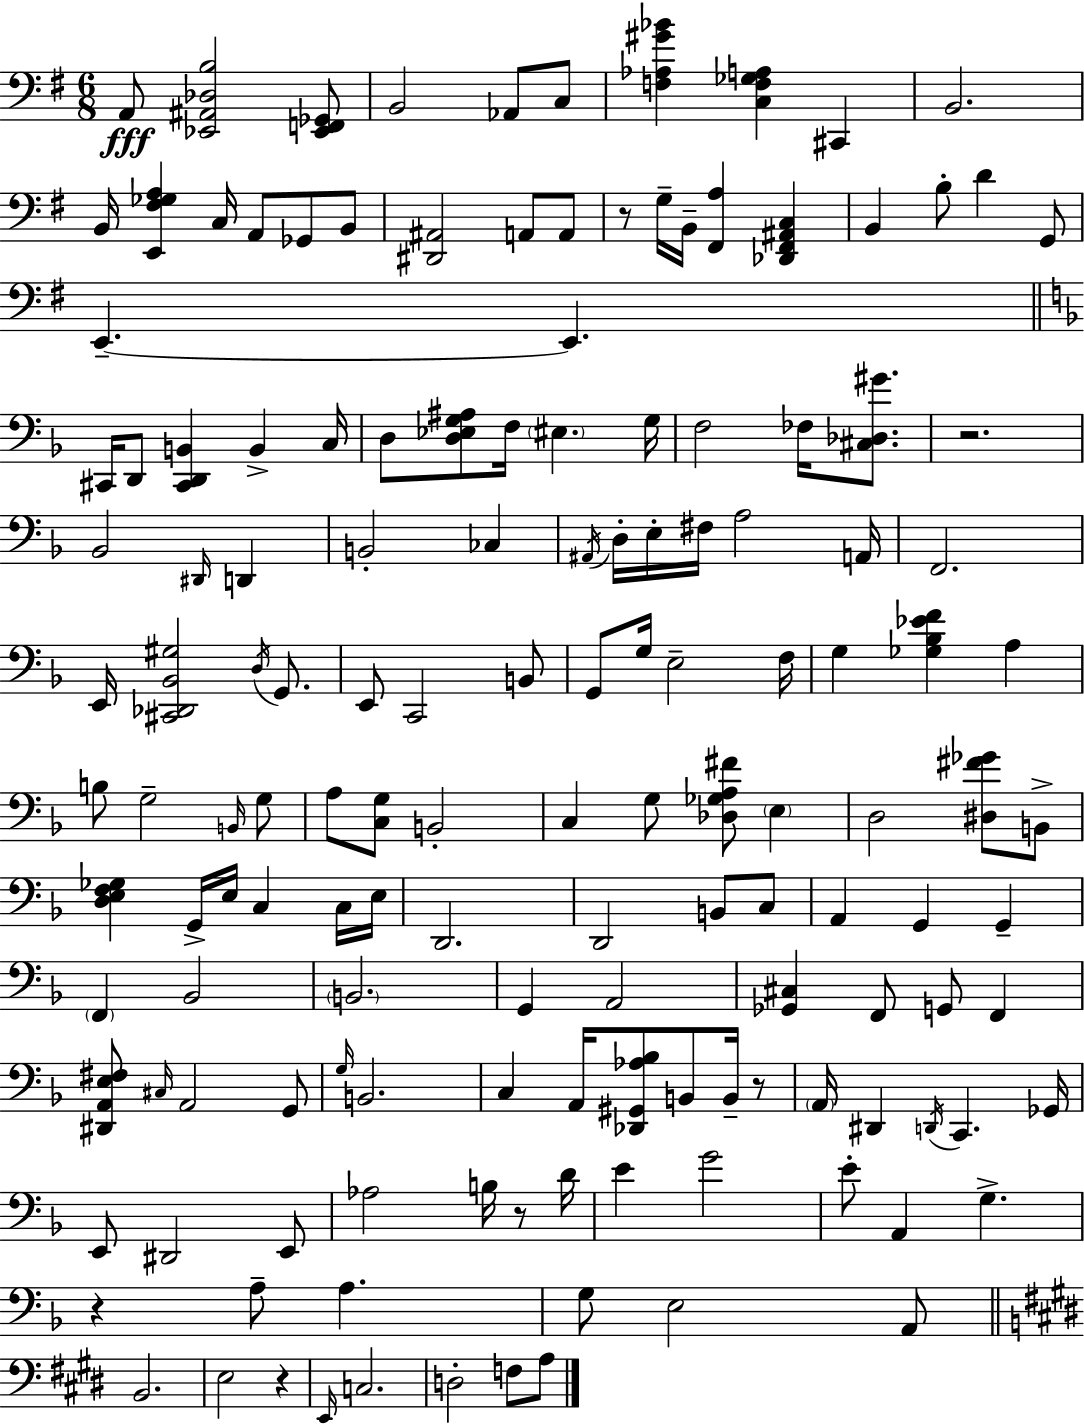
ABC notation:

X:1
T:
M:6/8
L:1/8
K:Em clef=bass
!fff!A,, [_E,,^A,,_D,B,]4 [_E,,=F,,_G,,] | B,,4 _A,, C, | [=F,_A,^G_B]2 [C,=F,_G,=A,]2 ^C,,2 | B,,6 |
B,,/2 [E,,F,_G,A,]2 C,/2 A,, _G,, B,, | [^D,,^A,,]4 =A,, =A,, | z !tenuto!G,/2 !tenuto!B,,/2 [F,,A,]2 [_D,,F,,^A,,C,]2 | B,,2 .B, D2 G,, |
!tenuto!E,,3- E,,3 ||
K:F clef=bass
^C,,/2 D,, [^C,,D,,=B,,]2 !accent!=B,,2 =C,/2 | D, [D,_E,G,^A,] F,/2 ^E,3 G,/2 | F,4 _F,/2 [^C,_D,^G]3/2 | z6 |
B,,4 {^D,,/2} =D,,2 | .=B,,4 _C,2 | {/^A,,/2} .D,/2 .E,/2 ^F,/2 =A,4 =A,,/2 | F,,6 |
E,,/2 [^C,,_D,,B,,^G,]4 {/=D,/2} =G,,3/2 | E,, C,,4 =B,, | G,, G,/2 !tenuto!E,4 F,/2 | G,2 [_G,B,_EF]2 A,2 |
=B, !tenuto!G,4 {=B,,/2} G, | A, [C,G,] .=B,,4 | C,2 G, [_D,_G,A,^F] E,2 | D,4 [^D,^F_G] !accent!=B,, |
[D,E,F,_G,]2 !accent!=G,,/2 E,/2 C,2 C,/2 E,/2 | D,,6 | D,,4 =B,, C, | A,,2 G,,2 !tenuto!G,,2 |
F,,2 B,,4 | =B,,6 | G,,2 A,,4 | [_G,,^C,]2 F,, =G,, F,,2 |
[^D,,A,,E,^F,] {^C,/2} A,,4 G,, | {G,/2} =B,,6 | C,2 A,,/2 [_D,,^G,,_A,B,] =B,, !tenuto!=B,,/2 z | A,,/2 ^D,,2 {/=D,,/2} C,,3 _G,,/2 |
E,, ^D,,4 E,, | _A,4 =B,/2 z D/2 | E2 G4 | .E A,,2 !accent!G,3 |
z2 !tenuto!A, A,3 | G, E,4 A,, ||
K:E clef=bass
B,,6 | E,4 z2 | {E,,/2} =C,6 | .=D,4 =F, A, |]